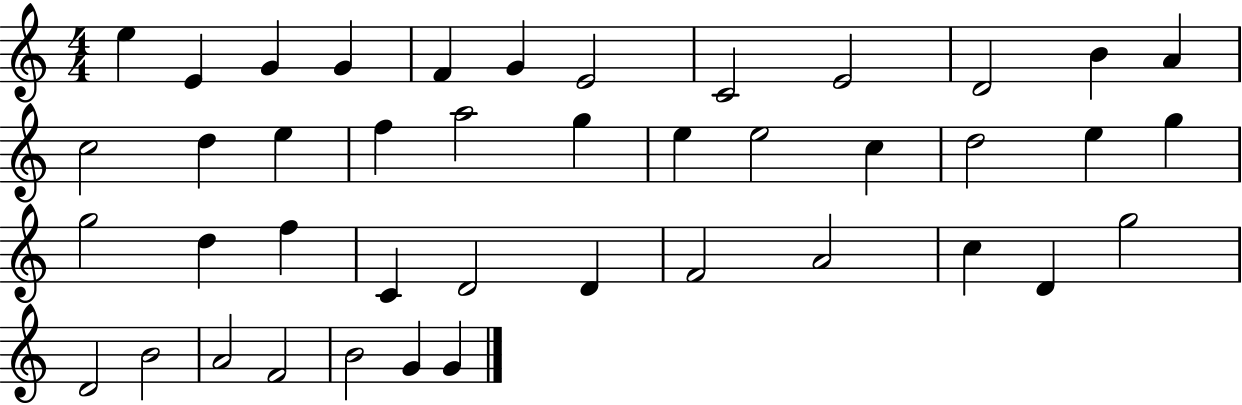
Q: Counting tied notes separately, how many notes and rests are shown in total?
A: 42